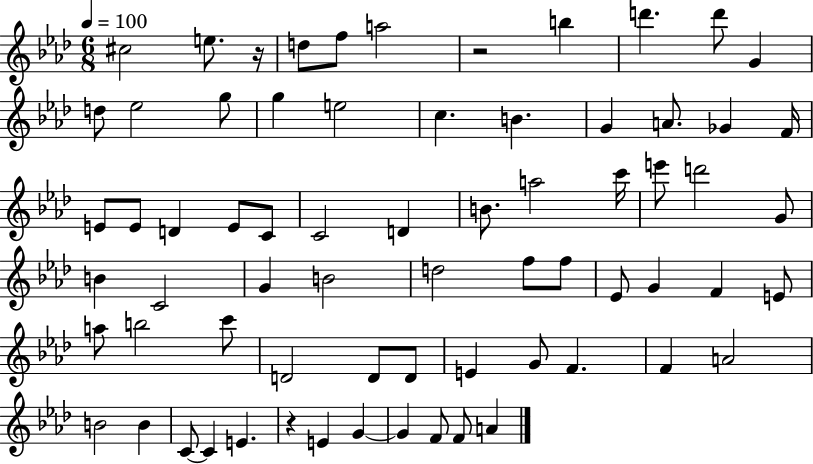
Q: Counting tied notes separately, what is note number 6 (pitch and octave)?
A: B5